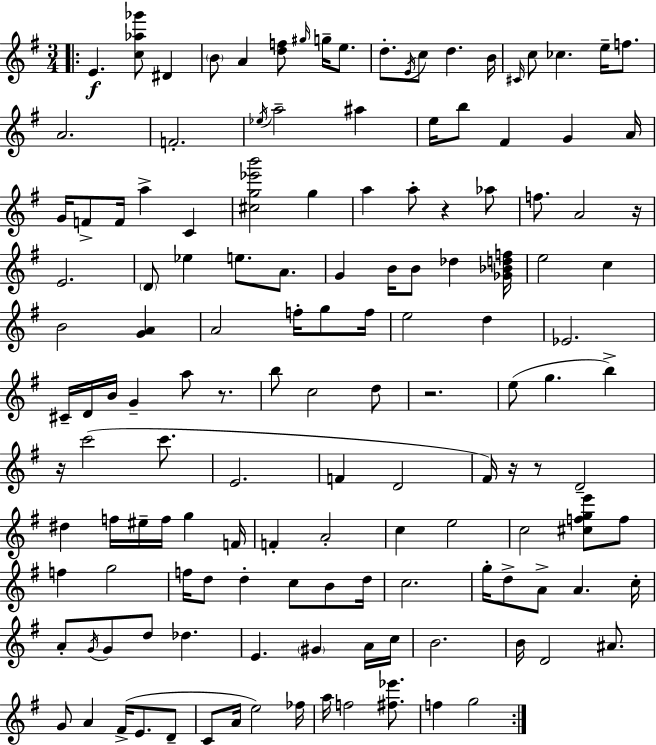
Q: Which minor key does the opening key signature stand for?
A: E minor